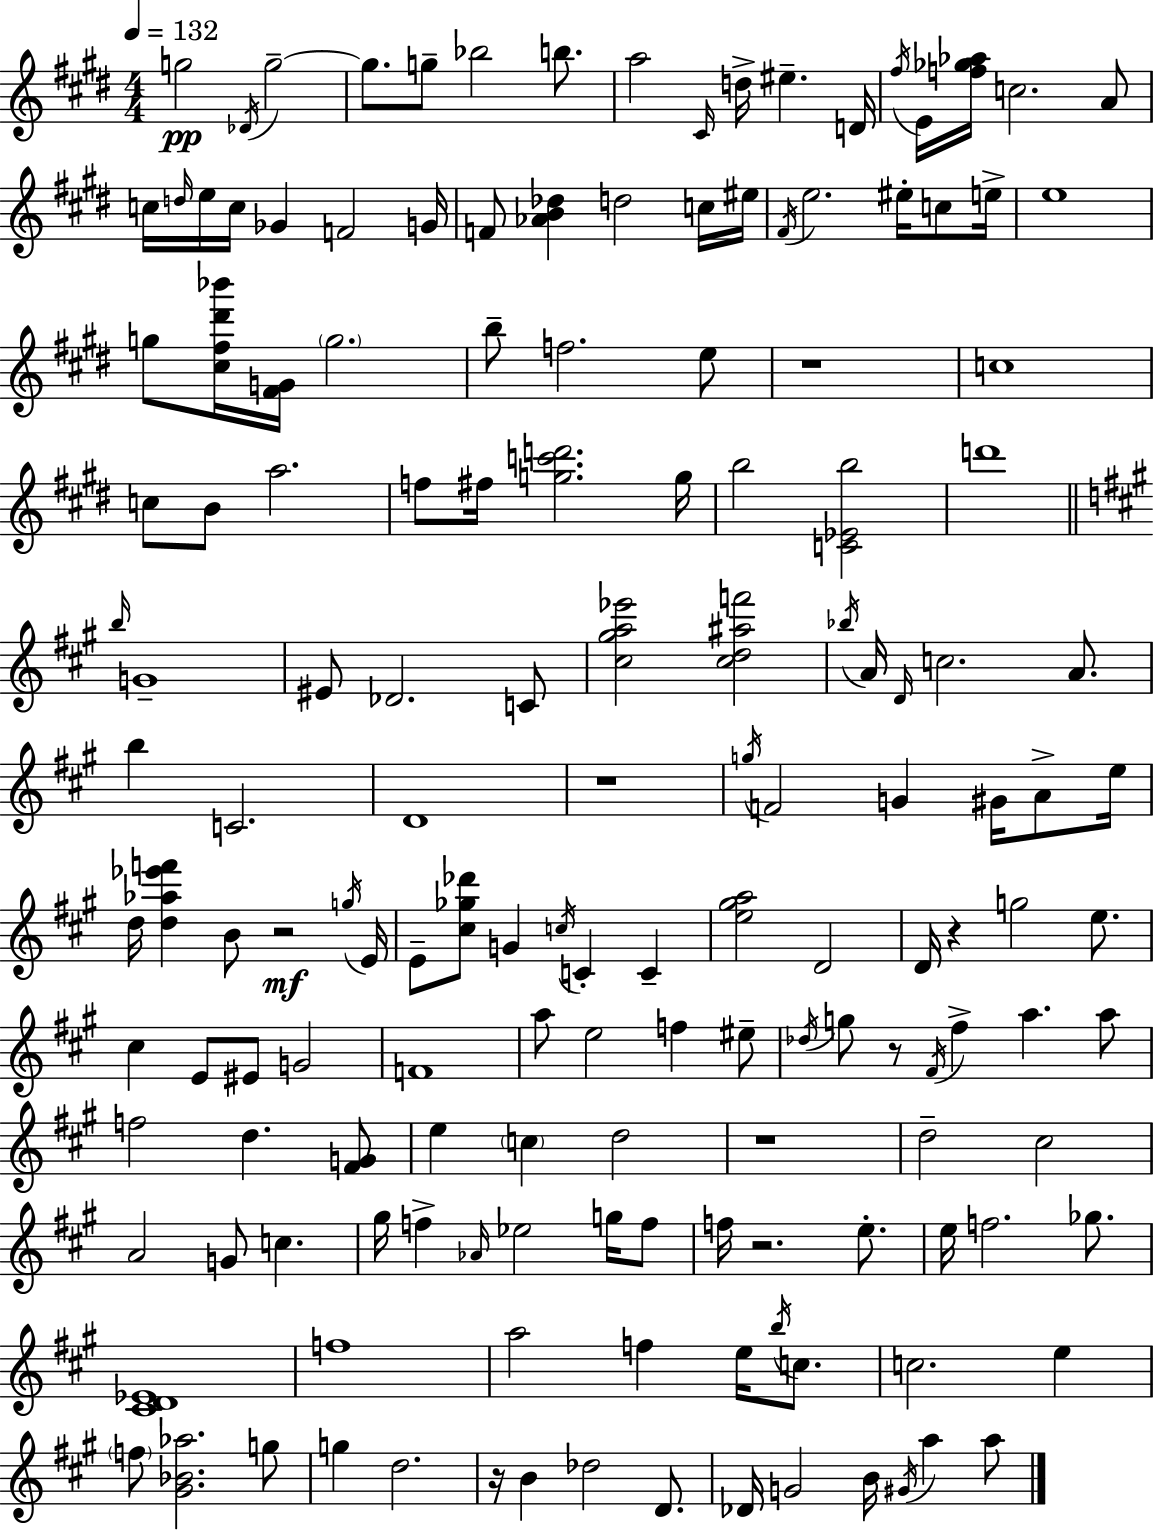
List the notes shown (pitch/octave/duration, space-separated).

G5/h {Db4/s} G5/h G5/e. G5/e Bb5/h B5/e. A5/h {C#4/s} D5/s E#5/q. D4/s {F#5/s} E4/s [F5,Gb5,Ab5]/s C5/h. A4/e C5/s {D5/s} E5/s C5/s Gb4/q F4/h G4/s F4/e [Ab4,B4,Db5]/q D5/h C5/s E#5/s {F#4/s} E5/h. E#5/s C5/e E5/s E5/w G5/e [C#5,F#5,D#6,Bb6]/s [F#4,G4]/s G5/h. B5/e F5/h. E5/e R/w C5/w C5/e B4/e A5/h. F5/e F#5/s [G5,C6,D6]/h. G5/s B5/h [C4,Eb4,B5]/h D6/w {B5/s} G4/w E#4/e Db4/h. C4/e [C#5,G#5,A5,Eb6]/h [C#5,D5,A#5,F6]/h {Bb5/s} A4/s {D4/s} C5/h. A4/e. B5/q C4/h. D4/w R/w {G5/s} F4/h G4/q G#4/s A4/e E5/s D5/s [D5,Ab5,Eb6,F6]/q B4/e R/h {G5/s} E4/s E4/e [C#5,Gb5,Db6]/e G4/q {C5/s} C4/q C4/q [E5,G#5,A5]/h D4/h D4/s R/q G5/h E5/e. C#5/q E4/e E#4/e G4/h F4/w A5/e E5/h F5/q E#5/e {Db5/s} G5/e R/e {F#4/s} F#5/q A5/q. A5/e F5/h D5/q. [F#4,G4]/e E5/q C5/q D5/h R/w D5/h C#5/h A4/h G4/e C5/q. G#5/s F5/q {Ab4/s} Eb5/h G5/s F5/e F5/s R/h. E5/e. E5/s F5/h. Gb5/e. [C#4,D4,Eb4]/w F5/w A5/h F5/q E5/s {B5/s} C5/e. C5/h. E5/q F5/e [G#4,Bb4,Ab5]/h. G5/e G5/q D5/h. R/s B4/q Db5/h D4/e. Db4/s G4/h B4/s {G#4/s} A5/q A5/e